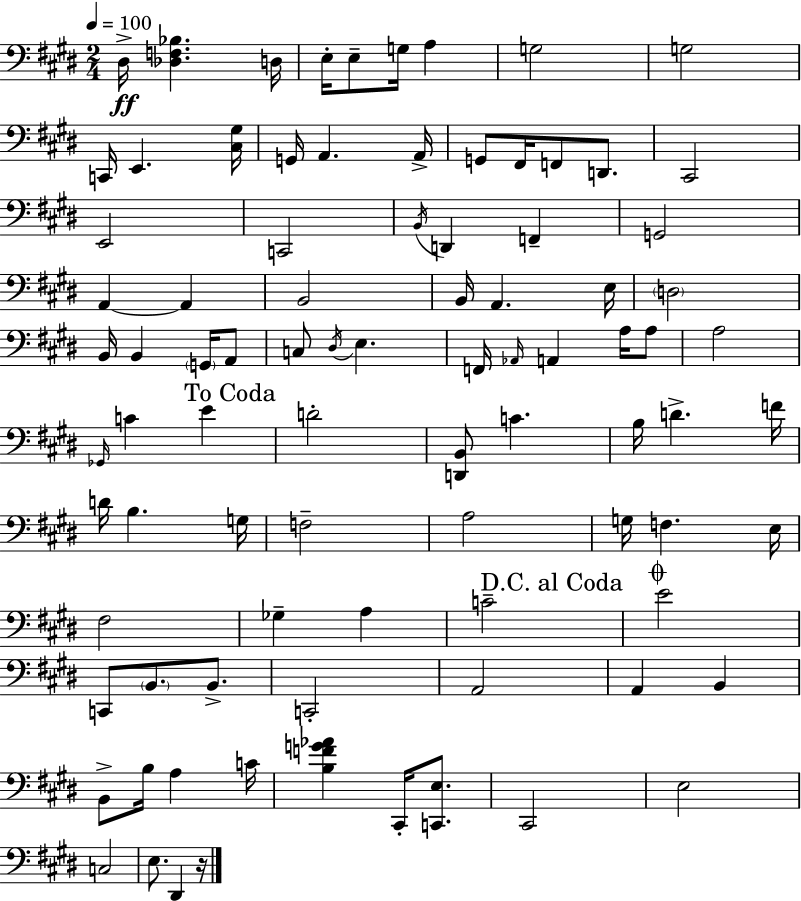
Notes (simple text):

D#3/s [Db3,F3,Bb3]/q. D3/s E3/s E3/e G3/s A3/q G3/h G3/h C2/s E2/q. [C#3,G#3]/s G2/s A2/q. A2/s G2/e F#2/s F2/e D2/e. C#2/h E2/h C2/h {B2/s} D2/q F2/q G2/h A2/q A2/q B2/h B2/s A2/q. E3/s D3/h B2/s B2/q G2/s A2/e C3/e {D#3/s} E3/q. F2/s {Ab2/s} A2/q A3/s A3/e A3/h {Gb2/s} C4/q E4/q D4/h [D2,B2]/e C4/q. B3/s D4/q. F4/s D4/s B3/q. G3/s F3/h A3/h G3/s F3/q. E3/s F#3/h Gb3/q A3/q C4/h E4/h C2/e B2/e. B2/e. C2/h A2/h A2/q B2/q B2/e B3/s A3/q C4/s [B3,F4,G4,Ab4]/q C#2/s [C2,E3]/e. C#2/h E3/h C3/h E3/e. D#2/q R/s